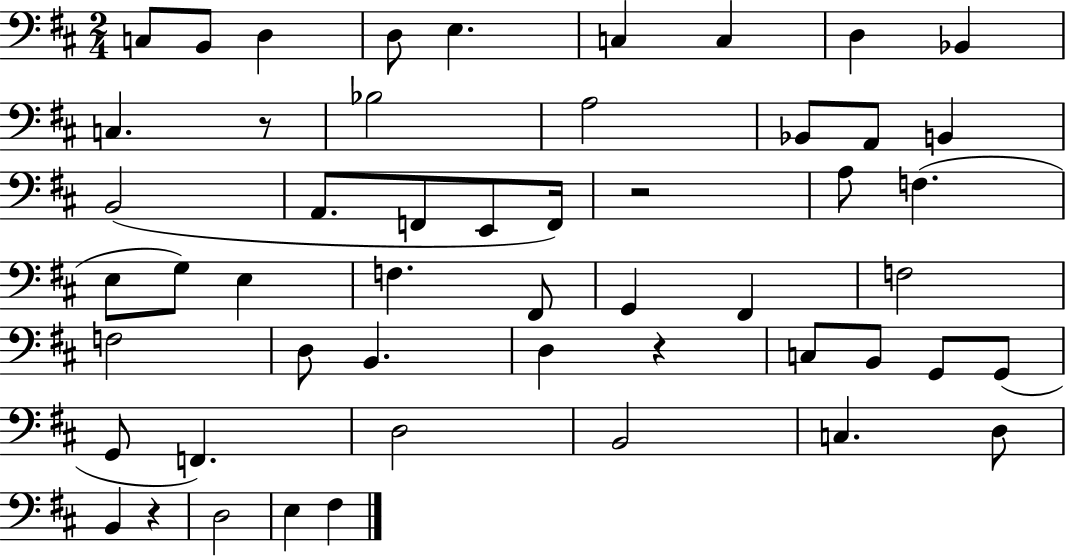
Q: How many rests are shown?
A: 4